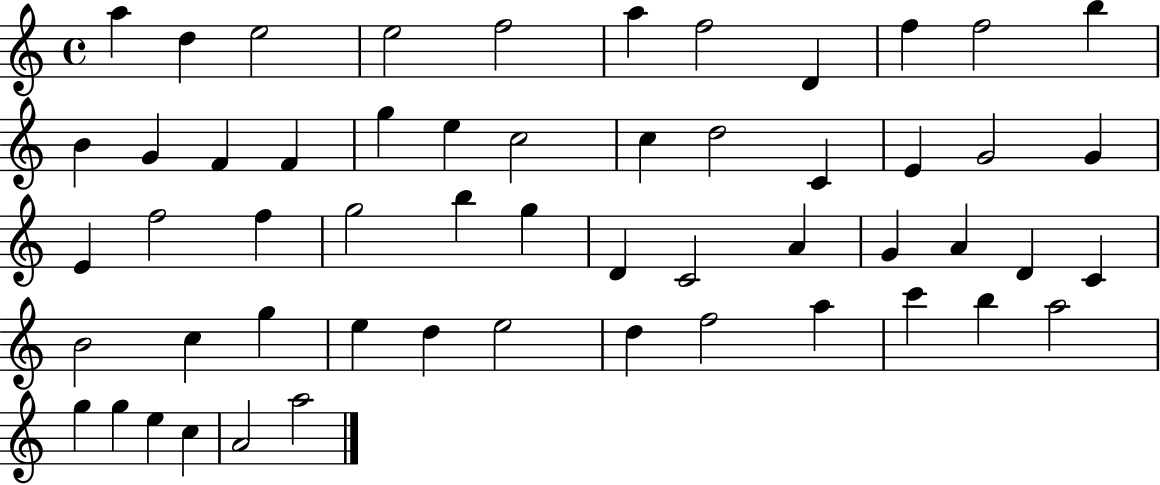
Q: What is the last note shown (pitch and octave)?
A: A5